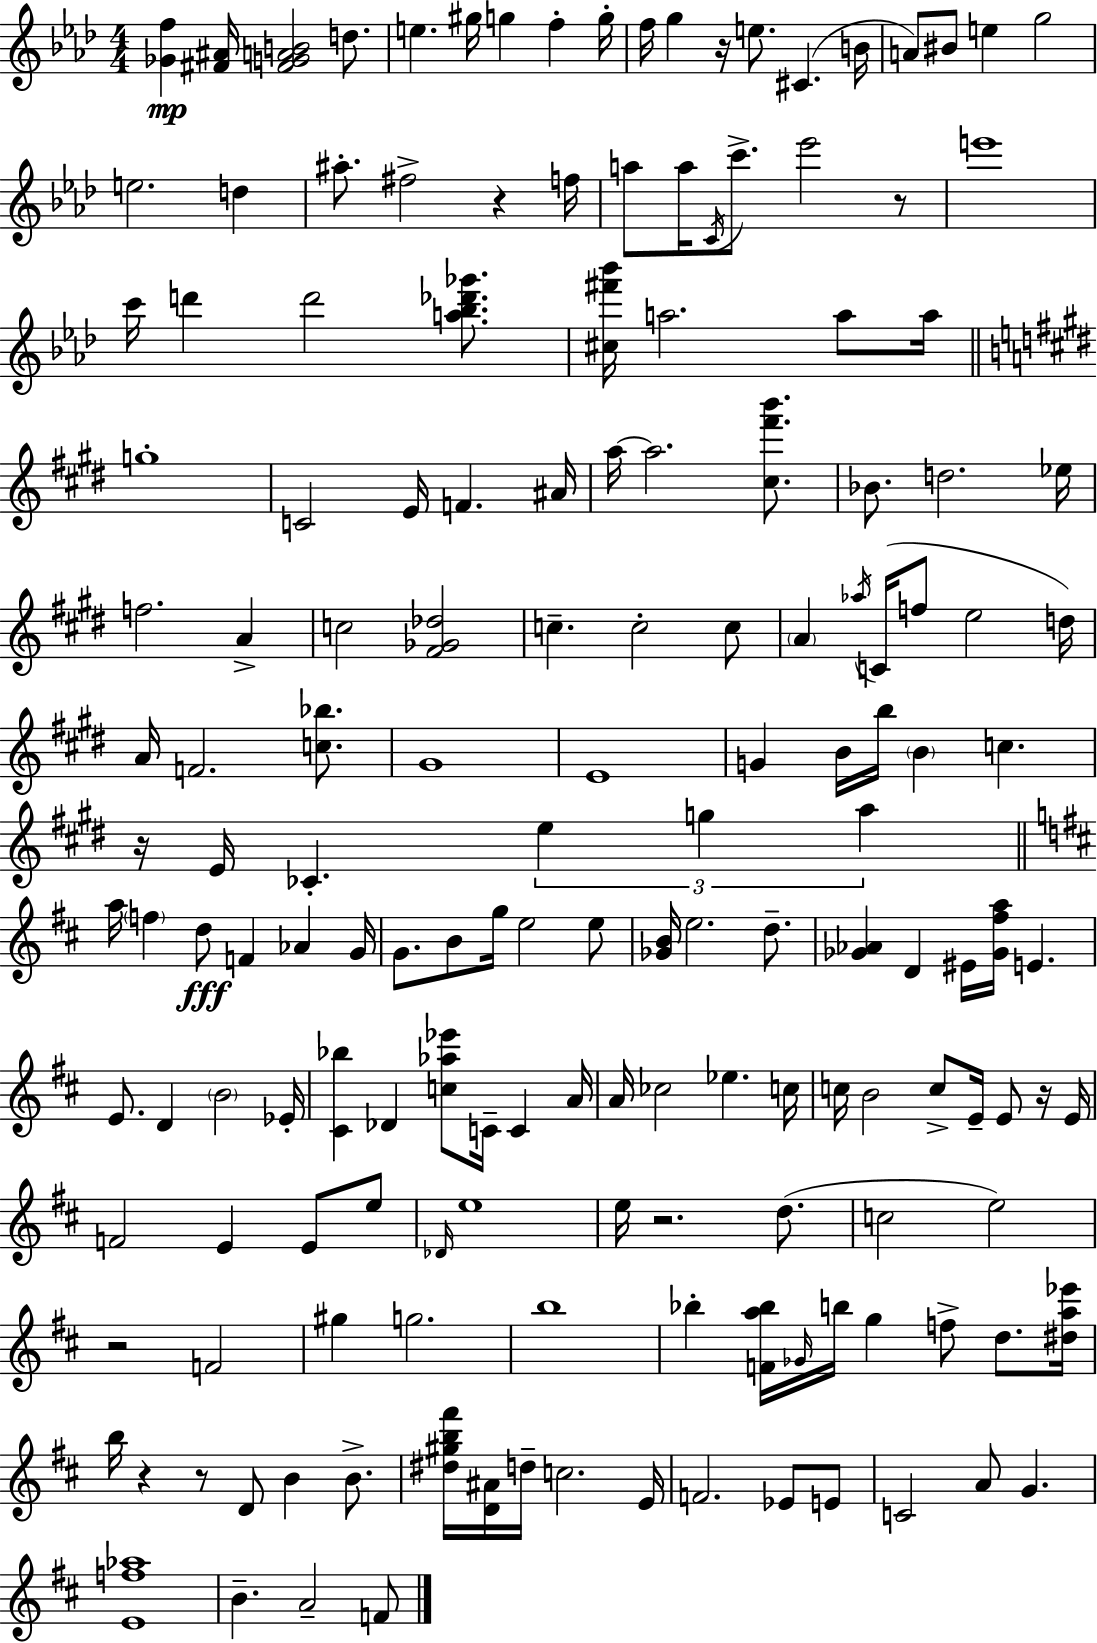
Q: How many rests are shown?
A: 9